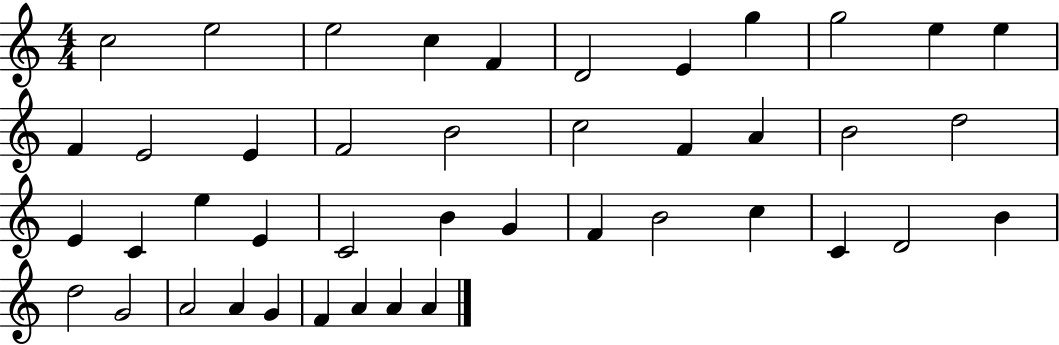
X:1
T:
M:4/4
L:1/8
K:C
c4 e4 | e4 c2 F2 | D4 E2 g2 | g4 e2 e2 |
F2 E4 E2 | F4 B4 | c4 F2 A2 | B4 d4 |
E2 C2 e2 E2 | C4 B2 G2 | F2 B4 c2 | C2 D4 B2 |
d4 G4 | A4 A2 G2 | F2 A2 A2 A2 |]